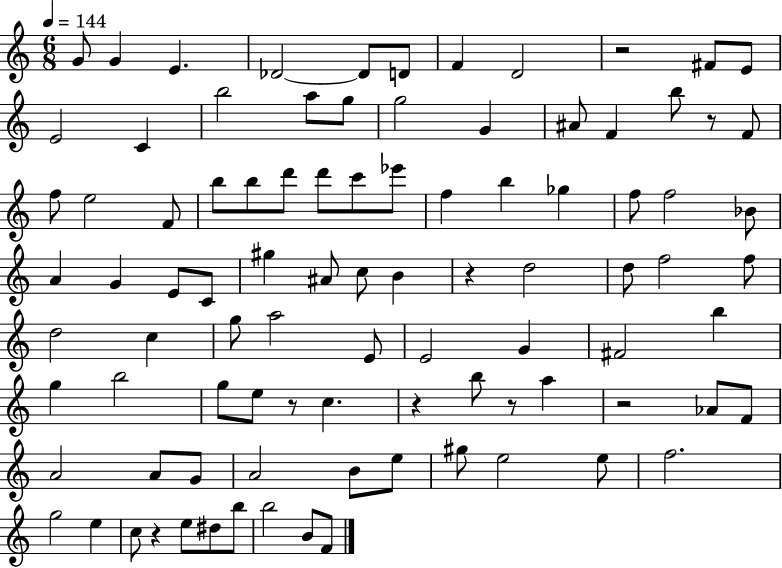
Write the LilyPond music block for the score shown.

{
  \clef treble
  \numericTimeSignature
  \time 6/8
  \key c \major
  \tempo 4 = 144
  g'8 g'4 e'4. | des'2~ des'8 d'8 | f'4 d'2 | r2 fis'8 e'8 | \break e'2 c'4 | b''2 a''8 g''8 | g''2 g'4 | ais'8 f'4 b''8 r8 f'8 | \break f''8 e''2 f'8 | b''8 b''8 d'''8 d'''8 c'''8 ees'''8 | f''4 b''4 ges''4 | f''8 f''2 bes'8 | \break a'4 g'4 e'8 c'8 | gis''4 ais'8 c''8 b'4 | r4 d''2 | d''8 f''2 f''8 | \break d''2 c''4 | g''8 a''2 e'8 | e'2 g'4 | fis'2 b''4 | \break g''4 b''2 | g''8 e''8 r8 c''4. | r4 b''8 r8 a''4 | r2 aes'8 f'8 | \break a'2 a'8 g'8 | a'2 b'8 e''8 | gis''8 e''2 e''8 | f''2. | \break g''2 e''4 | c''8 r4 e''8 dis''8 b''8 | b''2 b'8 f'8 | \bar "|."
}